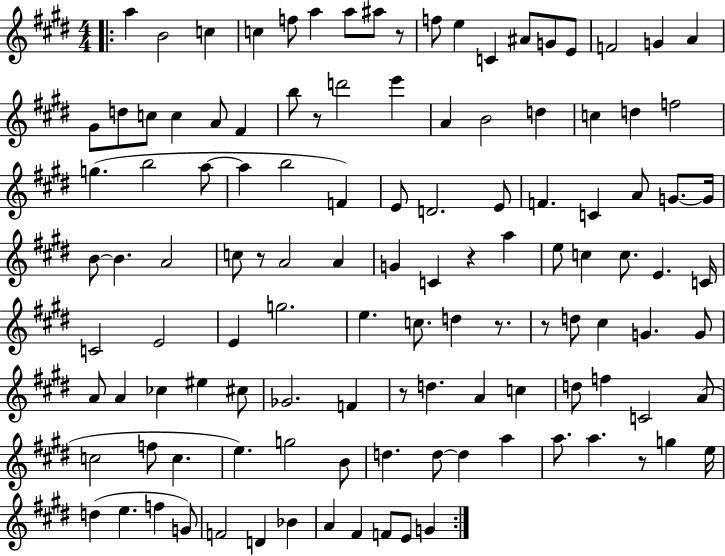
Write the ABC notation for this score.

X:1
T:
M:4/4
L:1/8
K:E
|: a2 B4 =c2 | =c2 =f a2 a ^a z | =f e2 =C2 ^A =G E | =F4 =G2 A2 |
G =d =c =c2 A F2 | b z =d'4 e'2 | A2 B4 =d2 | =c2 =d2 =f4 |
(=g3 b4 a- | a2 b4 =F2) | E =D6 E | =F3 =C2 A =G3/2- =G/2 |
B- B3 A4 | =c z A4 A2 | =G2 =C2 z2 a2 | e =c2 =c3/2 E3 =C/2 |
=C4 E4 | E2 =g6 | e3 =c3/2 =d2 z3/2 | z =d c2 =G3 =G |
A A2 _c2 ^e2 ^c | _G6 =F2 | z =d3 A2 =c2 | =d =f2 =C4 (A |
=c4 =f =c3 | e3) =g4 B | =d3 =d- =d2 a2 | a3/2 a3 z =g2 e/2 |
(=d2 e3 =f2 =G) | =F4 =D2 _B2 | A2 F2 =F E =G2 :|